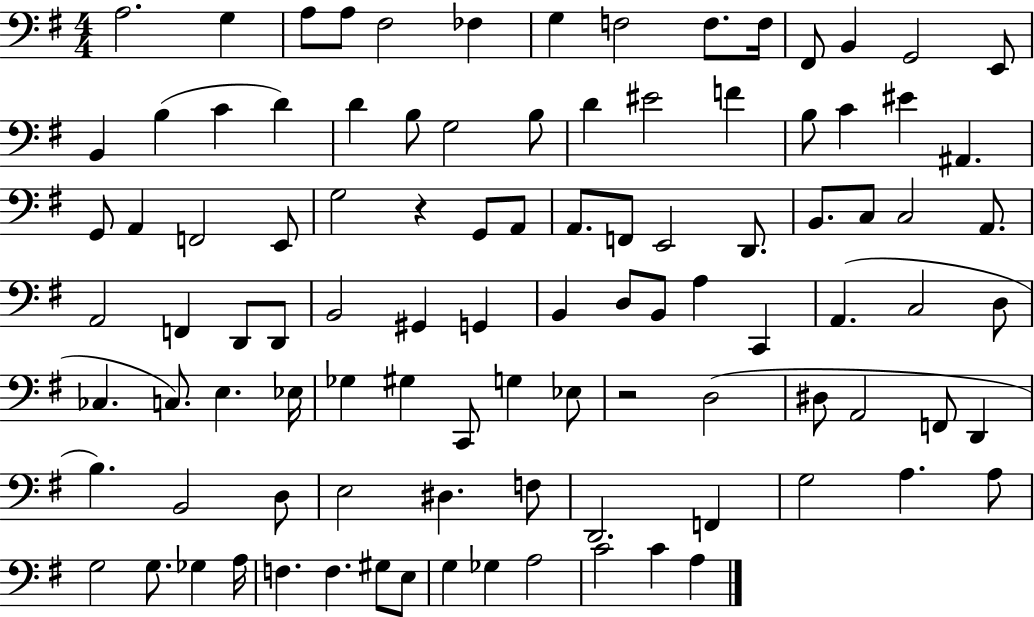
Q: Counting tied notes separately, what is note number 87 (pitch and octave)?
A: Gb3